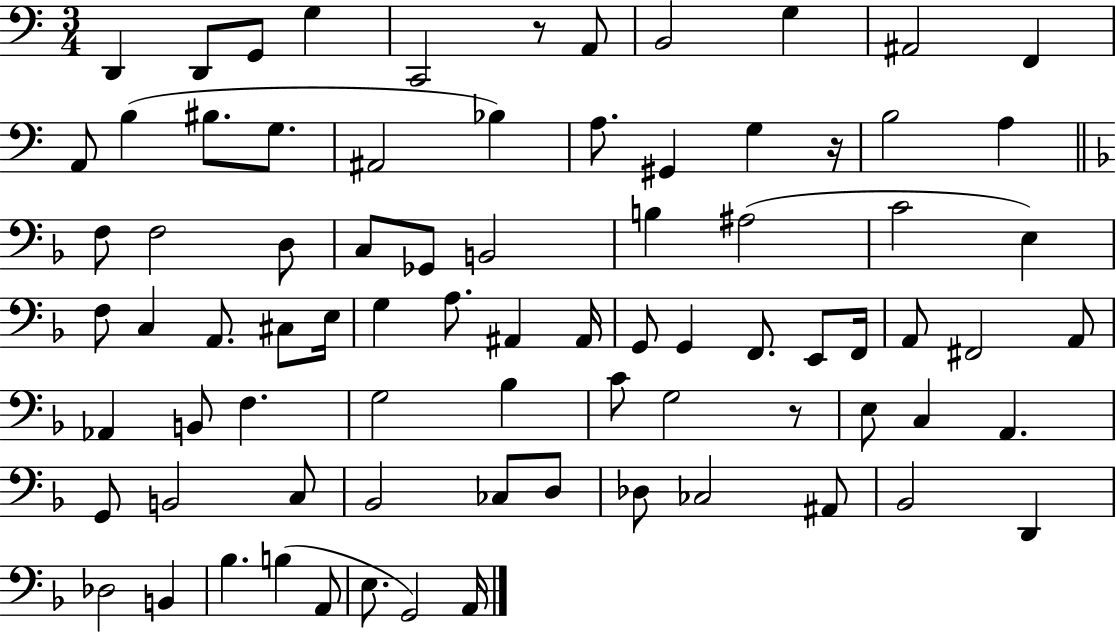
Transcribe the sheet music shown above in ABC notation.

X:1
T:
M:3/4
L:1/8
K:C clef=bass
D,,2 D,, G,, G,2 | C,,4 z A,, | B,,4 G,2 | ^A,,4 F,,2 |
A,, (B,2 ^B,3/2 G,3/2 | ^A,,4 _B,2) | A,3/2 ^G,,2 =G,2 z/2 | B,4 A,2 ||
K:Dm clef=bass
F, F,4 D, | C, _G,, =B,,4 | =B,2 (^A,4 | C4 E,2) |
F, C,2 A,,3/2 ^C, E,/2 | G,2 A,3/2 ^A,,2 ^A,,/2 | G,, G,,2 F,,3/2 E,, F,,/2 | A,, ^F,,4 A,, |
_A,,2 =B,, F,3 | G,4 B,2 | C G,4 z | E, C,2 A,,3 |
G,, =B,,4 C, | B,,4 _C, D, | _D, _C,4 ^A,, | B,,4 D,,2 |
_D,4 =B,,2 | B,3 (=B,2 A,, | E,3/2 G,,4) A,,/2 |]